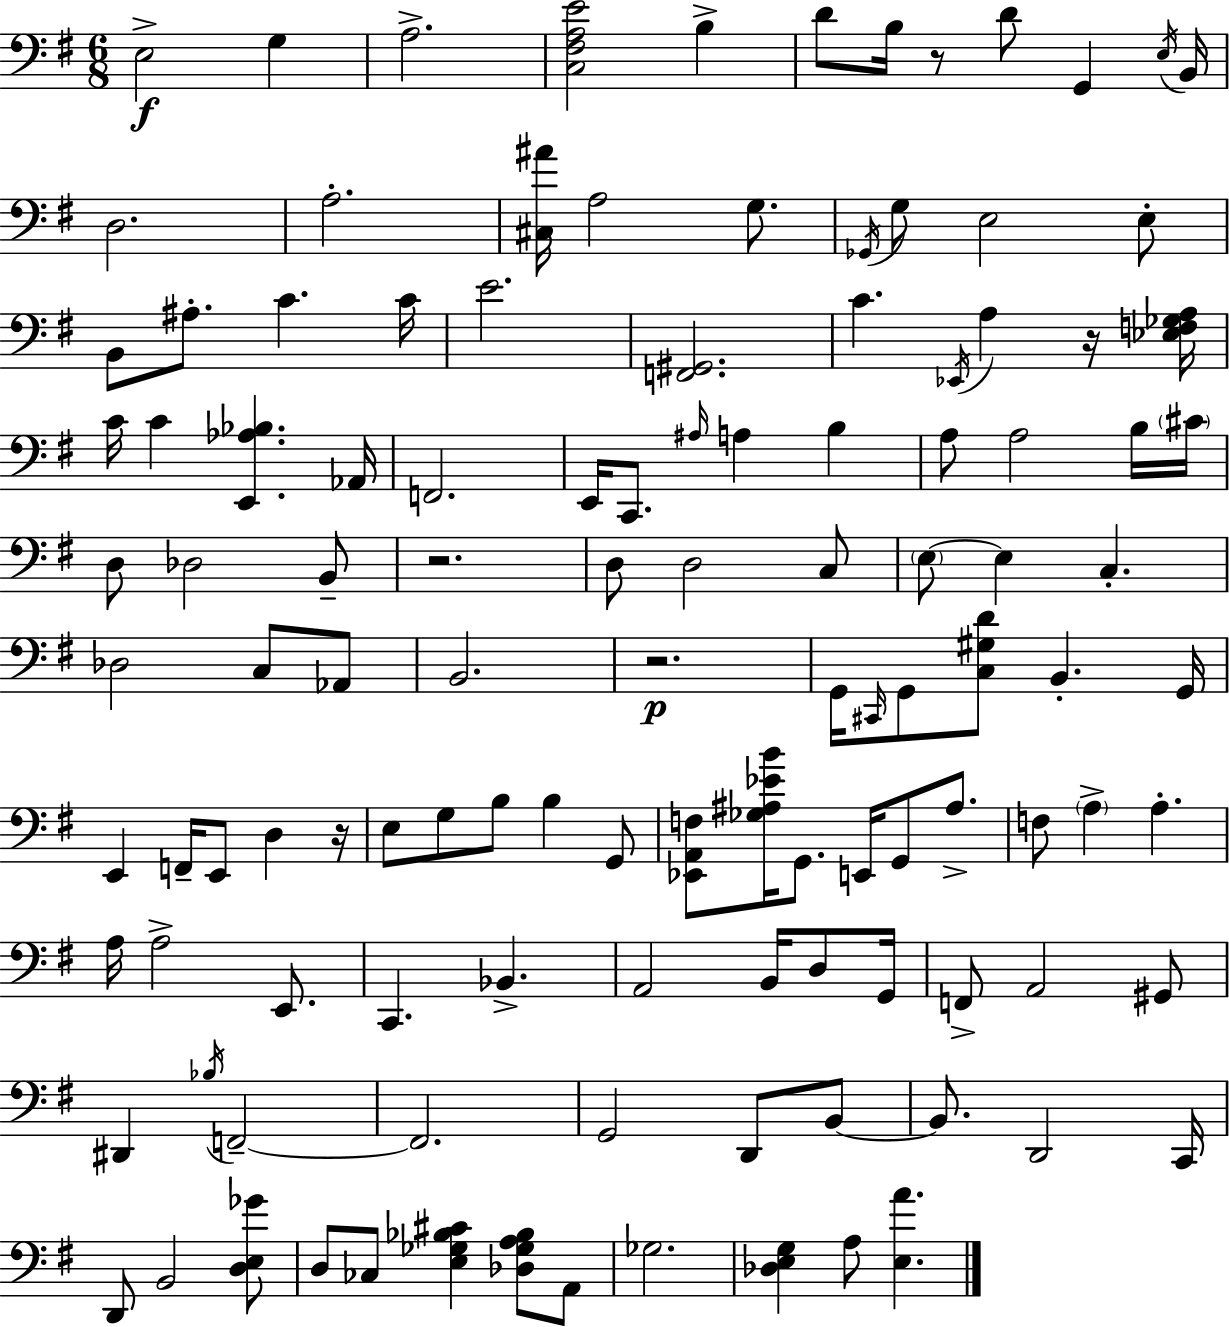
E3/h G3/q A3/h. [C3,F#3,A3,E4]/h B3/q D4/e B3/s R/e D4/e G2/q {E3/s} B2/s D3/h. A3/h. [C#3,A#4]/s A3/h G3/e. {Gb2/s} G3/e E3/h E3/e B2/e A#3/e. C4/q. C4/s E4/h. [F2,G#2]/h. C4/q. {Eb2/s} A3/q R/s [Eb3,F3,Gb3,A3]/s C4/s C4/q [E2,Ab3,Bb3]/q. Ab2/s F2/h. E2/s C2/e. {A#3/s} A3/q B3/q A3/e A3/h B3/s C#4/s D3/e Db3/h B2/e R/h. D3/e D3/h C3/e E3/e E3/q C3/q. Db3/h C3/e Ab2/e B2/h. R/h. G2/s {C#2/s} G2/e [C3,G#3,D4]/e B2/q. G2/s E2/q F2/s E2/e D3/q R/s E3/e G3/e B3/e B3/q G2/e [Eb2,A2,F3]/e [Gb3,A#3,Eb4,B4]/s G2/e. E2/s G2/e A#3/e. F3/e A3/q A3/q. A3/s A3/h E2/e. C2/q. Bb2/q. A2/h B2/s D3/e G2/s F2/e A2/h G#2/e D#2/q {Bb3/s} F2/h F2/h. G2/h D2/e B2/e B2/e. D2/h C2/s D2/e B2/h [D3,E3,Gb4]/e D3/e Cb3/e [E3,Gb3,Bb3,C#4]/q [Db3,Gb3,A3,Bb3]/e A2/e Gb3/h. [Db3,E3,G3]/q A3/e [E3,A4]/q.